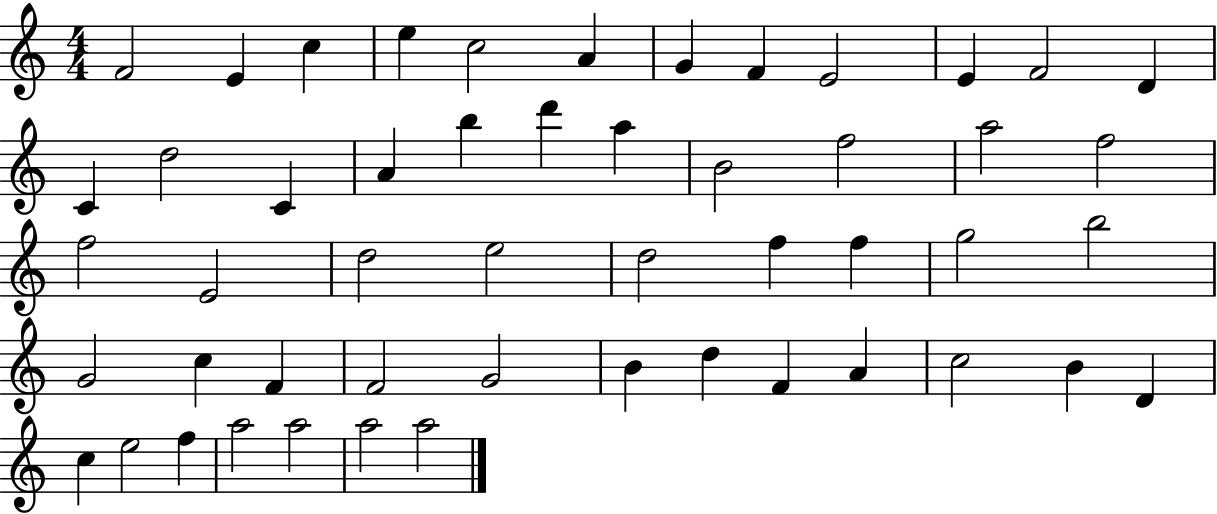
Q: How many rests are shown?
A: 0